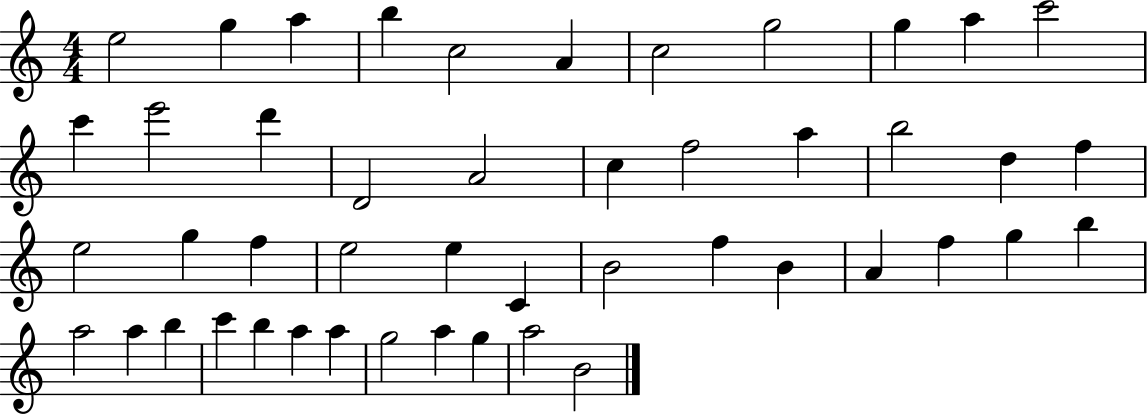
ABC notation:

X:1
T:
M:4/4
L:1/8
K:C
e4 g2 a2 | b2 c4 A2 | c4 g4 | g2 a2 c'4 |
c'2 e'4 d'2 | D4 A4 | c2 f4 a2 | b4 d2 f2 |
e4 g2 f2 | e4 e2 C2 | B4 f2 B2 | A2 f2 g2 b2 |
a4 a2 b2 | c'2 b2 a2 a2 | g4 a2 g2 | a4 B4 |]